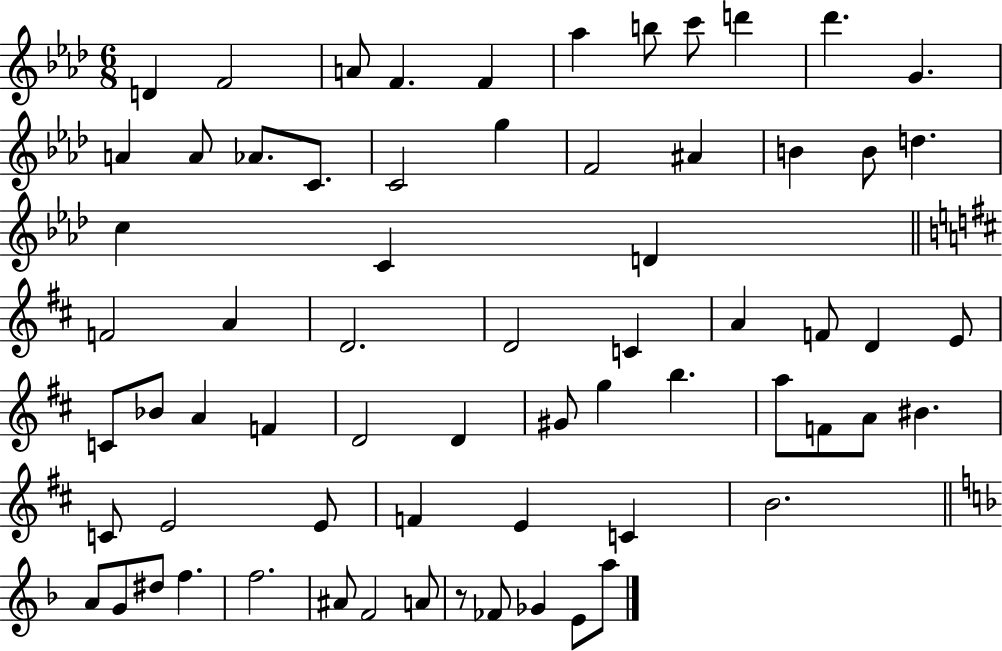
X:1
T:
M:6/8
L:1/8
K:Ab
=D2 F4 | =A F3 F2 | a2 =b c' =d'2 | d'3 G3 |
=A2 =A _A3/2 C3/2 | C4 g2 | F4 ^A2 | =B2 =B =d3 |
c2 C2 =D2 ||
K:Bm
=F4 A2 | D6 | D4 =C2 | A2 =F D2 E |
=C _B A2 =F2 | D4 D2 | ^G =g2 b3 | a =F A ^B3 |
=C E4 E | =F2 E2 =C2 | B6 ||
K:F
A G ^d f3 | f6 | ^A F4 =A | z _F _G2 E a |]